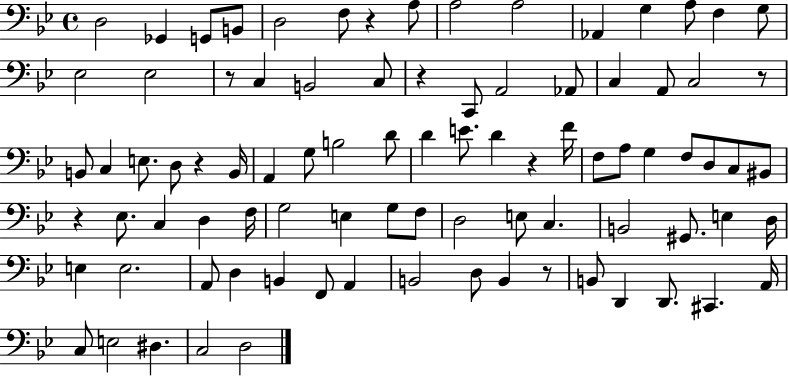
X:1
T:
M:C
L:1/8
K:Bb clef=bass
D,4 _G,,2 =G,, =B,, | D,4 F, z2 A, | A,4 A,4 | _A,,2 G,2 =A, F,2 G, |
E,4 E,4 | z C,2 =B,,4 C, | z2 C,, A,,4 _A,, | C,2 A,, C,4 z |
=B,, C,2 =E,3/2 D, z2 =B,,/2 | A,,2 G, =B,4 D | D2 =E3/2 D2 z2 F/2 | F, A, G,2 F, D, C, ^B,, |
z2 E,3/2 C,2 D,2 F,/2 | G,4 =E,2 G, F, | D,4 =E, C,3 | =B,,4 ^G,,3/2 =E,2 D,/2 |
=E,2 =E,6 | A,, D,2 =B,,2 F,, A,,2 | =B,,4 D, =B,,2 z | =B,, D,,2 D,,3/2 ^C,,3 A,,/2 |
C, =E,4 ^D,3 | C,4 D,4 |]